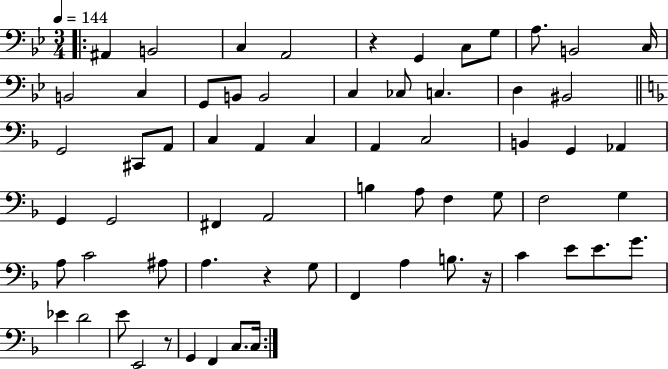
{
  \clef bass
  \numericTimeSignature
  \time 3/4
  \key bes \major
  \tempo 4 = 144
  \repeat volta 2 { \bar ".|:" ais,4 b,2 | c4 a,2 | r4 g,4 c8 g8 | a8. b,2 c16 | \break b,2 c4 | g,8 b,8 b,2 | c4 ces8 c4. | d4 bis,2 | \break \bar "||" \break \key d \minor g,2 cis,8 a,8 | c4 a,4 c4 | a,4 c2 | b,4 g,4 aes,4 | \break g,4 g,2 | fis,4 a,2 | b4 a8 f4 g8 | f2 g4 | \break a8 c'2 ais8 | a4. r4 g8 | f,4 a4 b8. r16 | c'4 e'8 e'8. g'8. | \break ees'4 d'2 | e'8 e,2 r8 | g,4 f,4 c8. c16 | }
}